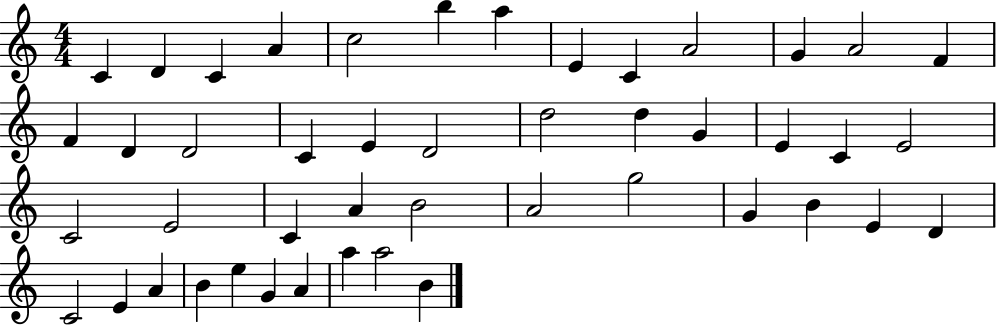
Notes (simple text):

C4/q D4/q C4/q A4/q C5/h B5/q A5/q E4/q C4/q A4/h G4/q A4/h F4/q F4/q D4/q D4/h C4/q E4/q D4/h D5/h D5/q G4/q E4/q C4/q E4/h C4/h E4/h C4/q A4/q B4/h A4/h G5/h G4/q B4/q E4/q D4/q C4/h E4/q A4/q B4/q E5/q G4/q A4/q A5/q A5/h B4/q